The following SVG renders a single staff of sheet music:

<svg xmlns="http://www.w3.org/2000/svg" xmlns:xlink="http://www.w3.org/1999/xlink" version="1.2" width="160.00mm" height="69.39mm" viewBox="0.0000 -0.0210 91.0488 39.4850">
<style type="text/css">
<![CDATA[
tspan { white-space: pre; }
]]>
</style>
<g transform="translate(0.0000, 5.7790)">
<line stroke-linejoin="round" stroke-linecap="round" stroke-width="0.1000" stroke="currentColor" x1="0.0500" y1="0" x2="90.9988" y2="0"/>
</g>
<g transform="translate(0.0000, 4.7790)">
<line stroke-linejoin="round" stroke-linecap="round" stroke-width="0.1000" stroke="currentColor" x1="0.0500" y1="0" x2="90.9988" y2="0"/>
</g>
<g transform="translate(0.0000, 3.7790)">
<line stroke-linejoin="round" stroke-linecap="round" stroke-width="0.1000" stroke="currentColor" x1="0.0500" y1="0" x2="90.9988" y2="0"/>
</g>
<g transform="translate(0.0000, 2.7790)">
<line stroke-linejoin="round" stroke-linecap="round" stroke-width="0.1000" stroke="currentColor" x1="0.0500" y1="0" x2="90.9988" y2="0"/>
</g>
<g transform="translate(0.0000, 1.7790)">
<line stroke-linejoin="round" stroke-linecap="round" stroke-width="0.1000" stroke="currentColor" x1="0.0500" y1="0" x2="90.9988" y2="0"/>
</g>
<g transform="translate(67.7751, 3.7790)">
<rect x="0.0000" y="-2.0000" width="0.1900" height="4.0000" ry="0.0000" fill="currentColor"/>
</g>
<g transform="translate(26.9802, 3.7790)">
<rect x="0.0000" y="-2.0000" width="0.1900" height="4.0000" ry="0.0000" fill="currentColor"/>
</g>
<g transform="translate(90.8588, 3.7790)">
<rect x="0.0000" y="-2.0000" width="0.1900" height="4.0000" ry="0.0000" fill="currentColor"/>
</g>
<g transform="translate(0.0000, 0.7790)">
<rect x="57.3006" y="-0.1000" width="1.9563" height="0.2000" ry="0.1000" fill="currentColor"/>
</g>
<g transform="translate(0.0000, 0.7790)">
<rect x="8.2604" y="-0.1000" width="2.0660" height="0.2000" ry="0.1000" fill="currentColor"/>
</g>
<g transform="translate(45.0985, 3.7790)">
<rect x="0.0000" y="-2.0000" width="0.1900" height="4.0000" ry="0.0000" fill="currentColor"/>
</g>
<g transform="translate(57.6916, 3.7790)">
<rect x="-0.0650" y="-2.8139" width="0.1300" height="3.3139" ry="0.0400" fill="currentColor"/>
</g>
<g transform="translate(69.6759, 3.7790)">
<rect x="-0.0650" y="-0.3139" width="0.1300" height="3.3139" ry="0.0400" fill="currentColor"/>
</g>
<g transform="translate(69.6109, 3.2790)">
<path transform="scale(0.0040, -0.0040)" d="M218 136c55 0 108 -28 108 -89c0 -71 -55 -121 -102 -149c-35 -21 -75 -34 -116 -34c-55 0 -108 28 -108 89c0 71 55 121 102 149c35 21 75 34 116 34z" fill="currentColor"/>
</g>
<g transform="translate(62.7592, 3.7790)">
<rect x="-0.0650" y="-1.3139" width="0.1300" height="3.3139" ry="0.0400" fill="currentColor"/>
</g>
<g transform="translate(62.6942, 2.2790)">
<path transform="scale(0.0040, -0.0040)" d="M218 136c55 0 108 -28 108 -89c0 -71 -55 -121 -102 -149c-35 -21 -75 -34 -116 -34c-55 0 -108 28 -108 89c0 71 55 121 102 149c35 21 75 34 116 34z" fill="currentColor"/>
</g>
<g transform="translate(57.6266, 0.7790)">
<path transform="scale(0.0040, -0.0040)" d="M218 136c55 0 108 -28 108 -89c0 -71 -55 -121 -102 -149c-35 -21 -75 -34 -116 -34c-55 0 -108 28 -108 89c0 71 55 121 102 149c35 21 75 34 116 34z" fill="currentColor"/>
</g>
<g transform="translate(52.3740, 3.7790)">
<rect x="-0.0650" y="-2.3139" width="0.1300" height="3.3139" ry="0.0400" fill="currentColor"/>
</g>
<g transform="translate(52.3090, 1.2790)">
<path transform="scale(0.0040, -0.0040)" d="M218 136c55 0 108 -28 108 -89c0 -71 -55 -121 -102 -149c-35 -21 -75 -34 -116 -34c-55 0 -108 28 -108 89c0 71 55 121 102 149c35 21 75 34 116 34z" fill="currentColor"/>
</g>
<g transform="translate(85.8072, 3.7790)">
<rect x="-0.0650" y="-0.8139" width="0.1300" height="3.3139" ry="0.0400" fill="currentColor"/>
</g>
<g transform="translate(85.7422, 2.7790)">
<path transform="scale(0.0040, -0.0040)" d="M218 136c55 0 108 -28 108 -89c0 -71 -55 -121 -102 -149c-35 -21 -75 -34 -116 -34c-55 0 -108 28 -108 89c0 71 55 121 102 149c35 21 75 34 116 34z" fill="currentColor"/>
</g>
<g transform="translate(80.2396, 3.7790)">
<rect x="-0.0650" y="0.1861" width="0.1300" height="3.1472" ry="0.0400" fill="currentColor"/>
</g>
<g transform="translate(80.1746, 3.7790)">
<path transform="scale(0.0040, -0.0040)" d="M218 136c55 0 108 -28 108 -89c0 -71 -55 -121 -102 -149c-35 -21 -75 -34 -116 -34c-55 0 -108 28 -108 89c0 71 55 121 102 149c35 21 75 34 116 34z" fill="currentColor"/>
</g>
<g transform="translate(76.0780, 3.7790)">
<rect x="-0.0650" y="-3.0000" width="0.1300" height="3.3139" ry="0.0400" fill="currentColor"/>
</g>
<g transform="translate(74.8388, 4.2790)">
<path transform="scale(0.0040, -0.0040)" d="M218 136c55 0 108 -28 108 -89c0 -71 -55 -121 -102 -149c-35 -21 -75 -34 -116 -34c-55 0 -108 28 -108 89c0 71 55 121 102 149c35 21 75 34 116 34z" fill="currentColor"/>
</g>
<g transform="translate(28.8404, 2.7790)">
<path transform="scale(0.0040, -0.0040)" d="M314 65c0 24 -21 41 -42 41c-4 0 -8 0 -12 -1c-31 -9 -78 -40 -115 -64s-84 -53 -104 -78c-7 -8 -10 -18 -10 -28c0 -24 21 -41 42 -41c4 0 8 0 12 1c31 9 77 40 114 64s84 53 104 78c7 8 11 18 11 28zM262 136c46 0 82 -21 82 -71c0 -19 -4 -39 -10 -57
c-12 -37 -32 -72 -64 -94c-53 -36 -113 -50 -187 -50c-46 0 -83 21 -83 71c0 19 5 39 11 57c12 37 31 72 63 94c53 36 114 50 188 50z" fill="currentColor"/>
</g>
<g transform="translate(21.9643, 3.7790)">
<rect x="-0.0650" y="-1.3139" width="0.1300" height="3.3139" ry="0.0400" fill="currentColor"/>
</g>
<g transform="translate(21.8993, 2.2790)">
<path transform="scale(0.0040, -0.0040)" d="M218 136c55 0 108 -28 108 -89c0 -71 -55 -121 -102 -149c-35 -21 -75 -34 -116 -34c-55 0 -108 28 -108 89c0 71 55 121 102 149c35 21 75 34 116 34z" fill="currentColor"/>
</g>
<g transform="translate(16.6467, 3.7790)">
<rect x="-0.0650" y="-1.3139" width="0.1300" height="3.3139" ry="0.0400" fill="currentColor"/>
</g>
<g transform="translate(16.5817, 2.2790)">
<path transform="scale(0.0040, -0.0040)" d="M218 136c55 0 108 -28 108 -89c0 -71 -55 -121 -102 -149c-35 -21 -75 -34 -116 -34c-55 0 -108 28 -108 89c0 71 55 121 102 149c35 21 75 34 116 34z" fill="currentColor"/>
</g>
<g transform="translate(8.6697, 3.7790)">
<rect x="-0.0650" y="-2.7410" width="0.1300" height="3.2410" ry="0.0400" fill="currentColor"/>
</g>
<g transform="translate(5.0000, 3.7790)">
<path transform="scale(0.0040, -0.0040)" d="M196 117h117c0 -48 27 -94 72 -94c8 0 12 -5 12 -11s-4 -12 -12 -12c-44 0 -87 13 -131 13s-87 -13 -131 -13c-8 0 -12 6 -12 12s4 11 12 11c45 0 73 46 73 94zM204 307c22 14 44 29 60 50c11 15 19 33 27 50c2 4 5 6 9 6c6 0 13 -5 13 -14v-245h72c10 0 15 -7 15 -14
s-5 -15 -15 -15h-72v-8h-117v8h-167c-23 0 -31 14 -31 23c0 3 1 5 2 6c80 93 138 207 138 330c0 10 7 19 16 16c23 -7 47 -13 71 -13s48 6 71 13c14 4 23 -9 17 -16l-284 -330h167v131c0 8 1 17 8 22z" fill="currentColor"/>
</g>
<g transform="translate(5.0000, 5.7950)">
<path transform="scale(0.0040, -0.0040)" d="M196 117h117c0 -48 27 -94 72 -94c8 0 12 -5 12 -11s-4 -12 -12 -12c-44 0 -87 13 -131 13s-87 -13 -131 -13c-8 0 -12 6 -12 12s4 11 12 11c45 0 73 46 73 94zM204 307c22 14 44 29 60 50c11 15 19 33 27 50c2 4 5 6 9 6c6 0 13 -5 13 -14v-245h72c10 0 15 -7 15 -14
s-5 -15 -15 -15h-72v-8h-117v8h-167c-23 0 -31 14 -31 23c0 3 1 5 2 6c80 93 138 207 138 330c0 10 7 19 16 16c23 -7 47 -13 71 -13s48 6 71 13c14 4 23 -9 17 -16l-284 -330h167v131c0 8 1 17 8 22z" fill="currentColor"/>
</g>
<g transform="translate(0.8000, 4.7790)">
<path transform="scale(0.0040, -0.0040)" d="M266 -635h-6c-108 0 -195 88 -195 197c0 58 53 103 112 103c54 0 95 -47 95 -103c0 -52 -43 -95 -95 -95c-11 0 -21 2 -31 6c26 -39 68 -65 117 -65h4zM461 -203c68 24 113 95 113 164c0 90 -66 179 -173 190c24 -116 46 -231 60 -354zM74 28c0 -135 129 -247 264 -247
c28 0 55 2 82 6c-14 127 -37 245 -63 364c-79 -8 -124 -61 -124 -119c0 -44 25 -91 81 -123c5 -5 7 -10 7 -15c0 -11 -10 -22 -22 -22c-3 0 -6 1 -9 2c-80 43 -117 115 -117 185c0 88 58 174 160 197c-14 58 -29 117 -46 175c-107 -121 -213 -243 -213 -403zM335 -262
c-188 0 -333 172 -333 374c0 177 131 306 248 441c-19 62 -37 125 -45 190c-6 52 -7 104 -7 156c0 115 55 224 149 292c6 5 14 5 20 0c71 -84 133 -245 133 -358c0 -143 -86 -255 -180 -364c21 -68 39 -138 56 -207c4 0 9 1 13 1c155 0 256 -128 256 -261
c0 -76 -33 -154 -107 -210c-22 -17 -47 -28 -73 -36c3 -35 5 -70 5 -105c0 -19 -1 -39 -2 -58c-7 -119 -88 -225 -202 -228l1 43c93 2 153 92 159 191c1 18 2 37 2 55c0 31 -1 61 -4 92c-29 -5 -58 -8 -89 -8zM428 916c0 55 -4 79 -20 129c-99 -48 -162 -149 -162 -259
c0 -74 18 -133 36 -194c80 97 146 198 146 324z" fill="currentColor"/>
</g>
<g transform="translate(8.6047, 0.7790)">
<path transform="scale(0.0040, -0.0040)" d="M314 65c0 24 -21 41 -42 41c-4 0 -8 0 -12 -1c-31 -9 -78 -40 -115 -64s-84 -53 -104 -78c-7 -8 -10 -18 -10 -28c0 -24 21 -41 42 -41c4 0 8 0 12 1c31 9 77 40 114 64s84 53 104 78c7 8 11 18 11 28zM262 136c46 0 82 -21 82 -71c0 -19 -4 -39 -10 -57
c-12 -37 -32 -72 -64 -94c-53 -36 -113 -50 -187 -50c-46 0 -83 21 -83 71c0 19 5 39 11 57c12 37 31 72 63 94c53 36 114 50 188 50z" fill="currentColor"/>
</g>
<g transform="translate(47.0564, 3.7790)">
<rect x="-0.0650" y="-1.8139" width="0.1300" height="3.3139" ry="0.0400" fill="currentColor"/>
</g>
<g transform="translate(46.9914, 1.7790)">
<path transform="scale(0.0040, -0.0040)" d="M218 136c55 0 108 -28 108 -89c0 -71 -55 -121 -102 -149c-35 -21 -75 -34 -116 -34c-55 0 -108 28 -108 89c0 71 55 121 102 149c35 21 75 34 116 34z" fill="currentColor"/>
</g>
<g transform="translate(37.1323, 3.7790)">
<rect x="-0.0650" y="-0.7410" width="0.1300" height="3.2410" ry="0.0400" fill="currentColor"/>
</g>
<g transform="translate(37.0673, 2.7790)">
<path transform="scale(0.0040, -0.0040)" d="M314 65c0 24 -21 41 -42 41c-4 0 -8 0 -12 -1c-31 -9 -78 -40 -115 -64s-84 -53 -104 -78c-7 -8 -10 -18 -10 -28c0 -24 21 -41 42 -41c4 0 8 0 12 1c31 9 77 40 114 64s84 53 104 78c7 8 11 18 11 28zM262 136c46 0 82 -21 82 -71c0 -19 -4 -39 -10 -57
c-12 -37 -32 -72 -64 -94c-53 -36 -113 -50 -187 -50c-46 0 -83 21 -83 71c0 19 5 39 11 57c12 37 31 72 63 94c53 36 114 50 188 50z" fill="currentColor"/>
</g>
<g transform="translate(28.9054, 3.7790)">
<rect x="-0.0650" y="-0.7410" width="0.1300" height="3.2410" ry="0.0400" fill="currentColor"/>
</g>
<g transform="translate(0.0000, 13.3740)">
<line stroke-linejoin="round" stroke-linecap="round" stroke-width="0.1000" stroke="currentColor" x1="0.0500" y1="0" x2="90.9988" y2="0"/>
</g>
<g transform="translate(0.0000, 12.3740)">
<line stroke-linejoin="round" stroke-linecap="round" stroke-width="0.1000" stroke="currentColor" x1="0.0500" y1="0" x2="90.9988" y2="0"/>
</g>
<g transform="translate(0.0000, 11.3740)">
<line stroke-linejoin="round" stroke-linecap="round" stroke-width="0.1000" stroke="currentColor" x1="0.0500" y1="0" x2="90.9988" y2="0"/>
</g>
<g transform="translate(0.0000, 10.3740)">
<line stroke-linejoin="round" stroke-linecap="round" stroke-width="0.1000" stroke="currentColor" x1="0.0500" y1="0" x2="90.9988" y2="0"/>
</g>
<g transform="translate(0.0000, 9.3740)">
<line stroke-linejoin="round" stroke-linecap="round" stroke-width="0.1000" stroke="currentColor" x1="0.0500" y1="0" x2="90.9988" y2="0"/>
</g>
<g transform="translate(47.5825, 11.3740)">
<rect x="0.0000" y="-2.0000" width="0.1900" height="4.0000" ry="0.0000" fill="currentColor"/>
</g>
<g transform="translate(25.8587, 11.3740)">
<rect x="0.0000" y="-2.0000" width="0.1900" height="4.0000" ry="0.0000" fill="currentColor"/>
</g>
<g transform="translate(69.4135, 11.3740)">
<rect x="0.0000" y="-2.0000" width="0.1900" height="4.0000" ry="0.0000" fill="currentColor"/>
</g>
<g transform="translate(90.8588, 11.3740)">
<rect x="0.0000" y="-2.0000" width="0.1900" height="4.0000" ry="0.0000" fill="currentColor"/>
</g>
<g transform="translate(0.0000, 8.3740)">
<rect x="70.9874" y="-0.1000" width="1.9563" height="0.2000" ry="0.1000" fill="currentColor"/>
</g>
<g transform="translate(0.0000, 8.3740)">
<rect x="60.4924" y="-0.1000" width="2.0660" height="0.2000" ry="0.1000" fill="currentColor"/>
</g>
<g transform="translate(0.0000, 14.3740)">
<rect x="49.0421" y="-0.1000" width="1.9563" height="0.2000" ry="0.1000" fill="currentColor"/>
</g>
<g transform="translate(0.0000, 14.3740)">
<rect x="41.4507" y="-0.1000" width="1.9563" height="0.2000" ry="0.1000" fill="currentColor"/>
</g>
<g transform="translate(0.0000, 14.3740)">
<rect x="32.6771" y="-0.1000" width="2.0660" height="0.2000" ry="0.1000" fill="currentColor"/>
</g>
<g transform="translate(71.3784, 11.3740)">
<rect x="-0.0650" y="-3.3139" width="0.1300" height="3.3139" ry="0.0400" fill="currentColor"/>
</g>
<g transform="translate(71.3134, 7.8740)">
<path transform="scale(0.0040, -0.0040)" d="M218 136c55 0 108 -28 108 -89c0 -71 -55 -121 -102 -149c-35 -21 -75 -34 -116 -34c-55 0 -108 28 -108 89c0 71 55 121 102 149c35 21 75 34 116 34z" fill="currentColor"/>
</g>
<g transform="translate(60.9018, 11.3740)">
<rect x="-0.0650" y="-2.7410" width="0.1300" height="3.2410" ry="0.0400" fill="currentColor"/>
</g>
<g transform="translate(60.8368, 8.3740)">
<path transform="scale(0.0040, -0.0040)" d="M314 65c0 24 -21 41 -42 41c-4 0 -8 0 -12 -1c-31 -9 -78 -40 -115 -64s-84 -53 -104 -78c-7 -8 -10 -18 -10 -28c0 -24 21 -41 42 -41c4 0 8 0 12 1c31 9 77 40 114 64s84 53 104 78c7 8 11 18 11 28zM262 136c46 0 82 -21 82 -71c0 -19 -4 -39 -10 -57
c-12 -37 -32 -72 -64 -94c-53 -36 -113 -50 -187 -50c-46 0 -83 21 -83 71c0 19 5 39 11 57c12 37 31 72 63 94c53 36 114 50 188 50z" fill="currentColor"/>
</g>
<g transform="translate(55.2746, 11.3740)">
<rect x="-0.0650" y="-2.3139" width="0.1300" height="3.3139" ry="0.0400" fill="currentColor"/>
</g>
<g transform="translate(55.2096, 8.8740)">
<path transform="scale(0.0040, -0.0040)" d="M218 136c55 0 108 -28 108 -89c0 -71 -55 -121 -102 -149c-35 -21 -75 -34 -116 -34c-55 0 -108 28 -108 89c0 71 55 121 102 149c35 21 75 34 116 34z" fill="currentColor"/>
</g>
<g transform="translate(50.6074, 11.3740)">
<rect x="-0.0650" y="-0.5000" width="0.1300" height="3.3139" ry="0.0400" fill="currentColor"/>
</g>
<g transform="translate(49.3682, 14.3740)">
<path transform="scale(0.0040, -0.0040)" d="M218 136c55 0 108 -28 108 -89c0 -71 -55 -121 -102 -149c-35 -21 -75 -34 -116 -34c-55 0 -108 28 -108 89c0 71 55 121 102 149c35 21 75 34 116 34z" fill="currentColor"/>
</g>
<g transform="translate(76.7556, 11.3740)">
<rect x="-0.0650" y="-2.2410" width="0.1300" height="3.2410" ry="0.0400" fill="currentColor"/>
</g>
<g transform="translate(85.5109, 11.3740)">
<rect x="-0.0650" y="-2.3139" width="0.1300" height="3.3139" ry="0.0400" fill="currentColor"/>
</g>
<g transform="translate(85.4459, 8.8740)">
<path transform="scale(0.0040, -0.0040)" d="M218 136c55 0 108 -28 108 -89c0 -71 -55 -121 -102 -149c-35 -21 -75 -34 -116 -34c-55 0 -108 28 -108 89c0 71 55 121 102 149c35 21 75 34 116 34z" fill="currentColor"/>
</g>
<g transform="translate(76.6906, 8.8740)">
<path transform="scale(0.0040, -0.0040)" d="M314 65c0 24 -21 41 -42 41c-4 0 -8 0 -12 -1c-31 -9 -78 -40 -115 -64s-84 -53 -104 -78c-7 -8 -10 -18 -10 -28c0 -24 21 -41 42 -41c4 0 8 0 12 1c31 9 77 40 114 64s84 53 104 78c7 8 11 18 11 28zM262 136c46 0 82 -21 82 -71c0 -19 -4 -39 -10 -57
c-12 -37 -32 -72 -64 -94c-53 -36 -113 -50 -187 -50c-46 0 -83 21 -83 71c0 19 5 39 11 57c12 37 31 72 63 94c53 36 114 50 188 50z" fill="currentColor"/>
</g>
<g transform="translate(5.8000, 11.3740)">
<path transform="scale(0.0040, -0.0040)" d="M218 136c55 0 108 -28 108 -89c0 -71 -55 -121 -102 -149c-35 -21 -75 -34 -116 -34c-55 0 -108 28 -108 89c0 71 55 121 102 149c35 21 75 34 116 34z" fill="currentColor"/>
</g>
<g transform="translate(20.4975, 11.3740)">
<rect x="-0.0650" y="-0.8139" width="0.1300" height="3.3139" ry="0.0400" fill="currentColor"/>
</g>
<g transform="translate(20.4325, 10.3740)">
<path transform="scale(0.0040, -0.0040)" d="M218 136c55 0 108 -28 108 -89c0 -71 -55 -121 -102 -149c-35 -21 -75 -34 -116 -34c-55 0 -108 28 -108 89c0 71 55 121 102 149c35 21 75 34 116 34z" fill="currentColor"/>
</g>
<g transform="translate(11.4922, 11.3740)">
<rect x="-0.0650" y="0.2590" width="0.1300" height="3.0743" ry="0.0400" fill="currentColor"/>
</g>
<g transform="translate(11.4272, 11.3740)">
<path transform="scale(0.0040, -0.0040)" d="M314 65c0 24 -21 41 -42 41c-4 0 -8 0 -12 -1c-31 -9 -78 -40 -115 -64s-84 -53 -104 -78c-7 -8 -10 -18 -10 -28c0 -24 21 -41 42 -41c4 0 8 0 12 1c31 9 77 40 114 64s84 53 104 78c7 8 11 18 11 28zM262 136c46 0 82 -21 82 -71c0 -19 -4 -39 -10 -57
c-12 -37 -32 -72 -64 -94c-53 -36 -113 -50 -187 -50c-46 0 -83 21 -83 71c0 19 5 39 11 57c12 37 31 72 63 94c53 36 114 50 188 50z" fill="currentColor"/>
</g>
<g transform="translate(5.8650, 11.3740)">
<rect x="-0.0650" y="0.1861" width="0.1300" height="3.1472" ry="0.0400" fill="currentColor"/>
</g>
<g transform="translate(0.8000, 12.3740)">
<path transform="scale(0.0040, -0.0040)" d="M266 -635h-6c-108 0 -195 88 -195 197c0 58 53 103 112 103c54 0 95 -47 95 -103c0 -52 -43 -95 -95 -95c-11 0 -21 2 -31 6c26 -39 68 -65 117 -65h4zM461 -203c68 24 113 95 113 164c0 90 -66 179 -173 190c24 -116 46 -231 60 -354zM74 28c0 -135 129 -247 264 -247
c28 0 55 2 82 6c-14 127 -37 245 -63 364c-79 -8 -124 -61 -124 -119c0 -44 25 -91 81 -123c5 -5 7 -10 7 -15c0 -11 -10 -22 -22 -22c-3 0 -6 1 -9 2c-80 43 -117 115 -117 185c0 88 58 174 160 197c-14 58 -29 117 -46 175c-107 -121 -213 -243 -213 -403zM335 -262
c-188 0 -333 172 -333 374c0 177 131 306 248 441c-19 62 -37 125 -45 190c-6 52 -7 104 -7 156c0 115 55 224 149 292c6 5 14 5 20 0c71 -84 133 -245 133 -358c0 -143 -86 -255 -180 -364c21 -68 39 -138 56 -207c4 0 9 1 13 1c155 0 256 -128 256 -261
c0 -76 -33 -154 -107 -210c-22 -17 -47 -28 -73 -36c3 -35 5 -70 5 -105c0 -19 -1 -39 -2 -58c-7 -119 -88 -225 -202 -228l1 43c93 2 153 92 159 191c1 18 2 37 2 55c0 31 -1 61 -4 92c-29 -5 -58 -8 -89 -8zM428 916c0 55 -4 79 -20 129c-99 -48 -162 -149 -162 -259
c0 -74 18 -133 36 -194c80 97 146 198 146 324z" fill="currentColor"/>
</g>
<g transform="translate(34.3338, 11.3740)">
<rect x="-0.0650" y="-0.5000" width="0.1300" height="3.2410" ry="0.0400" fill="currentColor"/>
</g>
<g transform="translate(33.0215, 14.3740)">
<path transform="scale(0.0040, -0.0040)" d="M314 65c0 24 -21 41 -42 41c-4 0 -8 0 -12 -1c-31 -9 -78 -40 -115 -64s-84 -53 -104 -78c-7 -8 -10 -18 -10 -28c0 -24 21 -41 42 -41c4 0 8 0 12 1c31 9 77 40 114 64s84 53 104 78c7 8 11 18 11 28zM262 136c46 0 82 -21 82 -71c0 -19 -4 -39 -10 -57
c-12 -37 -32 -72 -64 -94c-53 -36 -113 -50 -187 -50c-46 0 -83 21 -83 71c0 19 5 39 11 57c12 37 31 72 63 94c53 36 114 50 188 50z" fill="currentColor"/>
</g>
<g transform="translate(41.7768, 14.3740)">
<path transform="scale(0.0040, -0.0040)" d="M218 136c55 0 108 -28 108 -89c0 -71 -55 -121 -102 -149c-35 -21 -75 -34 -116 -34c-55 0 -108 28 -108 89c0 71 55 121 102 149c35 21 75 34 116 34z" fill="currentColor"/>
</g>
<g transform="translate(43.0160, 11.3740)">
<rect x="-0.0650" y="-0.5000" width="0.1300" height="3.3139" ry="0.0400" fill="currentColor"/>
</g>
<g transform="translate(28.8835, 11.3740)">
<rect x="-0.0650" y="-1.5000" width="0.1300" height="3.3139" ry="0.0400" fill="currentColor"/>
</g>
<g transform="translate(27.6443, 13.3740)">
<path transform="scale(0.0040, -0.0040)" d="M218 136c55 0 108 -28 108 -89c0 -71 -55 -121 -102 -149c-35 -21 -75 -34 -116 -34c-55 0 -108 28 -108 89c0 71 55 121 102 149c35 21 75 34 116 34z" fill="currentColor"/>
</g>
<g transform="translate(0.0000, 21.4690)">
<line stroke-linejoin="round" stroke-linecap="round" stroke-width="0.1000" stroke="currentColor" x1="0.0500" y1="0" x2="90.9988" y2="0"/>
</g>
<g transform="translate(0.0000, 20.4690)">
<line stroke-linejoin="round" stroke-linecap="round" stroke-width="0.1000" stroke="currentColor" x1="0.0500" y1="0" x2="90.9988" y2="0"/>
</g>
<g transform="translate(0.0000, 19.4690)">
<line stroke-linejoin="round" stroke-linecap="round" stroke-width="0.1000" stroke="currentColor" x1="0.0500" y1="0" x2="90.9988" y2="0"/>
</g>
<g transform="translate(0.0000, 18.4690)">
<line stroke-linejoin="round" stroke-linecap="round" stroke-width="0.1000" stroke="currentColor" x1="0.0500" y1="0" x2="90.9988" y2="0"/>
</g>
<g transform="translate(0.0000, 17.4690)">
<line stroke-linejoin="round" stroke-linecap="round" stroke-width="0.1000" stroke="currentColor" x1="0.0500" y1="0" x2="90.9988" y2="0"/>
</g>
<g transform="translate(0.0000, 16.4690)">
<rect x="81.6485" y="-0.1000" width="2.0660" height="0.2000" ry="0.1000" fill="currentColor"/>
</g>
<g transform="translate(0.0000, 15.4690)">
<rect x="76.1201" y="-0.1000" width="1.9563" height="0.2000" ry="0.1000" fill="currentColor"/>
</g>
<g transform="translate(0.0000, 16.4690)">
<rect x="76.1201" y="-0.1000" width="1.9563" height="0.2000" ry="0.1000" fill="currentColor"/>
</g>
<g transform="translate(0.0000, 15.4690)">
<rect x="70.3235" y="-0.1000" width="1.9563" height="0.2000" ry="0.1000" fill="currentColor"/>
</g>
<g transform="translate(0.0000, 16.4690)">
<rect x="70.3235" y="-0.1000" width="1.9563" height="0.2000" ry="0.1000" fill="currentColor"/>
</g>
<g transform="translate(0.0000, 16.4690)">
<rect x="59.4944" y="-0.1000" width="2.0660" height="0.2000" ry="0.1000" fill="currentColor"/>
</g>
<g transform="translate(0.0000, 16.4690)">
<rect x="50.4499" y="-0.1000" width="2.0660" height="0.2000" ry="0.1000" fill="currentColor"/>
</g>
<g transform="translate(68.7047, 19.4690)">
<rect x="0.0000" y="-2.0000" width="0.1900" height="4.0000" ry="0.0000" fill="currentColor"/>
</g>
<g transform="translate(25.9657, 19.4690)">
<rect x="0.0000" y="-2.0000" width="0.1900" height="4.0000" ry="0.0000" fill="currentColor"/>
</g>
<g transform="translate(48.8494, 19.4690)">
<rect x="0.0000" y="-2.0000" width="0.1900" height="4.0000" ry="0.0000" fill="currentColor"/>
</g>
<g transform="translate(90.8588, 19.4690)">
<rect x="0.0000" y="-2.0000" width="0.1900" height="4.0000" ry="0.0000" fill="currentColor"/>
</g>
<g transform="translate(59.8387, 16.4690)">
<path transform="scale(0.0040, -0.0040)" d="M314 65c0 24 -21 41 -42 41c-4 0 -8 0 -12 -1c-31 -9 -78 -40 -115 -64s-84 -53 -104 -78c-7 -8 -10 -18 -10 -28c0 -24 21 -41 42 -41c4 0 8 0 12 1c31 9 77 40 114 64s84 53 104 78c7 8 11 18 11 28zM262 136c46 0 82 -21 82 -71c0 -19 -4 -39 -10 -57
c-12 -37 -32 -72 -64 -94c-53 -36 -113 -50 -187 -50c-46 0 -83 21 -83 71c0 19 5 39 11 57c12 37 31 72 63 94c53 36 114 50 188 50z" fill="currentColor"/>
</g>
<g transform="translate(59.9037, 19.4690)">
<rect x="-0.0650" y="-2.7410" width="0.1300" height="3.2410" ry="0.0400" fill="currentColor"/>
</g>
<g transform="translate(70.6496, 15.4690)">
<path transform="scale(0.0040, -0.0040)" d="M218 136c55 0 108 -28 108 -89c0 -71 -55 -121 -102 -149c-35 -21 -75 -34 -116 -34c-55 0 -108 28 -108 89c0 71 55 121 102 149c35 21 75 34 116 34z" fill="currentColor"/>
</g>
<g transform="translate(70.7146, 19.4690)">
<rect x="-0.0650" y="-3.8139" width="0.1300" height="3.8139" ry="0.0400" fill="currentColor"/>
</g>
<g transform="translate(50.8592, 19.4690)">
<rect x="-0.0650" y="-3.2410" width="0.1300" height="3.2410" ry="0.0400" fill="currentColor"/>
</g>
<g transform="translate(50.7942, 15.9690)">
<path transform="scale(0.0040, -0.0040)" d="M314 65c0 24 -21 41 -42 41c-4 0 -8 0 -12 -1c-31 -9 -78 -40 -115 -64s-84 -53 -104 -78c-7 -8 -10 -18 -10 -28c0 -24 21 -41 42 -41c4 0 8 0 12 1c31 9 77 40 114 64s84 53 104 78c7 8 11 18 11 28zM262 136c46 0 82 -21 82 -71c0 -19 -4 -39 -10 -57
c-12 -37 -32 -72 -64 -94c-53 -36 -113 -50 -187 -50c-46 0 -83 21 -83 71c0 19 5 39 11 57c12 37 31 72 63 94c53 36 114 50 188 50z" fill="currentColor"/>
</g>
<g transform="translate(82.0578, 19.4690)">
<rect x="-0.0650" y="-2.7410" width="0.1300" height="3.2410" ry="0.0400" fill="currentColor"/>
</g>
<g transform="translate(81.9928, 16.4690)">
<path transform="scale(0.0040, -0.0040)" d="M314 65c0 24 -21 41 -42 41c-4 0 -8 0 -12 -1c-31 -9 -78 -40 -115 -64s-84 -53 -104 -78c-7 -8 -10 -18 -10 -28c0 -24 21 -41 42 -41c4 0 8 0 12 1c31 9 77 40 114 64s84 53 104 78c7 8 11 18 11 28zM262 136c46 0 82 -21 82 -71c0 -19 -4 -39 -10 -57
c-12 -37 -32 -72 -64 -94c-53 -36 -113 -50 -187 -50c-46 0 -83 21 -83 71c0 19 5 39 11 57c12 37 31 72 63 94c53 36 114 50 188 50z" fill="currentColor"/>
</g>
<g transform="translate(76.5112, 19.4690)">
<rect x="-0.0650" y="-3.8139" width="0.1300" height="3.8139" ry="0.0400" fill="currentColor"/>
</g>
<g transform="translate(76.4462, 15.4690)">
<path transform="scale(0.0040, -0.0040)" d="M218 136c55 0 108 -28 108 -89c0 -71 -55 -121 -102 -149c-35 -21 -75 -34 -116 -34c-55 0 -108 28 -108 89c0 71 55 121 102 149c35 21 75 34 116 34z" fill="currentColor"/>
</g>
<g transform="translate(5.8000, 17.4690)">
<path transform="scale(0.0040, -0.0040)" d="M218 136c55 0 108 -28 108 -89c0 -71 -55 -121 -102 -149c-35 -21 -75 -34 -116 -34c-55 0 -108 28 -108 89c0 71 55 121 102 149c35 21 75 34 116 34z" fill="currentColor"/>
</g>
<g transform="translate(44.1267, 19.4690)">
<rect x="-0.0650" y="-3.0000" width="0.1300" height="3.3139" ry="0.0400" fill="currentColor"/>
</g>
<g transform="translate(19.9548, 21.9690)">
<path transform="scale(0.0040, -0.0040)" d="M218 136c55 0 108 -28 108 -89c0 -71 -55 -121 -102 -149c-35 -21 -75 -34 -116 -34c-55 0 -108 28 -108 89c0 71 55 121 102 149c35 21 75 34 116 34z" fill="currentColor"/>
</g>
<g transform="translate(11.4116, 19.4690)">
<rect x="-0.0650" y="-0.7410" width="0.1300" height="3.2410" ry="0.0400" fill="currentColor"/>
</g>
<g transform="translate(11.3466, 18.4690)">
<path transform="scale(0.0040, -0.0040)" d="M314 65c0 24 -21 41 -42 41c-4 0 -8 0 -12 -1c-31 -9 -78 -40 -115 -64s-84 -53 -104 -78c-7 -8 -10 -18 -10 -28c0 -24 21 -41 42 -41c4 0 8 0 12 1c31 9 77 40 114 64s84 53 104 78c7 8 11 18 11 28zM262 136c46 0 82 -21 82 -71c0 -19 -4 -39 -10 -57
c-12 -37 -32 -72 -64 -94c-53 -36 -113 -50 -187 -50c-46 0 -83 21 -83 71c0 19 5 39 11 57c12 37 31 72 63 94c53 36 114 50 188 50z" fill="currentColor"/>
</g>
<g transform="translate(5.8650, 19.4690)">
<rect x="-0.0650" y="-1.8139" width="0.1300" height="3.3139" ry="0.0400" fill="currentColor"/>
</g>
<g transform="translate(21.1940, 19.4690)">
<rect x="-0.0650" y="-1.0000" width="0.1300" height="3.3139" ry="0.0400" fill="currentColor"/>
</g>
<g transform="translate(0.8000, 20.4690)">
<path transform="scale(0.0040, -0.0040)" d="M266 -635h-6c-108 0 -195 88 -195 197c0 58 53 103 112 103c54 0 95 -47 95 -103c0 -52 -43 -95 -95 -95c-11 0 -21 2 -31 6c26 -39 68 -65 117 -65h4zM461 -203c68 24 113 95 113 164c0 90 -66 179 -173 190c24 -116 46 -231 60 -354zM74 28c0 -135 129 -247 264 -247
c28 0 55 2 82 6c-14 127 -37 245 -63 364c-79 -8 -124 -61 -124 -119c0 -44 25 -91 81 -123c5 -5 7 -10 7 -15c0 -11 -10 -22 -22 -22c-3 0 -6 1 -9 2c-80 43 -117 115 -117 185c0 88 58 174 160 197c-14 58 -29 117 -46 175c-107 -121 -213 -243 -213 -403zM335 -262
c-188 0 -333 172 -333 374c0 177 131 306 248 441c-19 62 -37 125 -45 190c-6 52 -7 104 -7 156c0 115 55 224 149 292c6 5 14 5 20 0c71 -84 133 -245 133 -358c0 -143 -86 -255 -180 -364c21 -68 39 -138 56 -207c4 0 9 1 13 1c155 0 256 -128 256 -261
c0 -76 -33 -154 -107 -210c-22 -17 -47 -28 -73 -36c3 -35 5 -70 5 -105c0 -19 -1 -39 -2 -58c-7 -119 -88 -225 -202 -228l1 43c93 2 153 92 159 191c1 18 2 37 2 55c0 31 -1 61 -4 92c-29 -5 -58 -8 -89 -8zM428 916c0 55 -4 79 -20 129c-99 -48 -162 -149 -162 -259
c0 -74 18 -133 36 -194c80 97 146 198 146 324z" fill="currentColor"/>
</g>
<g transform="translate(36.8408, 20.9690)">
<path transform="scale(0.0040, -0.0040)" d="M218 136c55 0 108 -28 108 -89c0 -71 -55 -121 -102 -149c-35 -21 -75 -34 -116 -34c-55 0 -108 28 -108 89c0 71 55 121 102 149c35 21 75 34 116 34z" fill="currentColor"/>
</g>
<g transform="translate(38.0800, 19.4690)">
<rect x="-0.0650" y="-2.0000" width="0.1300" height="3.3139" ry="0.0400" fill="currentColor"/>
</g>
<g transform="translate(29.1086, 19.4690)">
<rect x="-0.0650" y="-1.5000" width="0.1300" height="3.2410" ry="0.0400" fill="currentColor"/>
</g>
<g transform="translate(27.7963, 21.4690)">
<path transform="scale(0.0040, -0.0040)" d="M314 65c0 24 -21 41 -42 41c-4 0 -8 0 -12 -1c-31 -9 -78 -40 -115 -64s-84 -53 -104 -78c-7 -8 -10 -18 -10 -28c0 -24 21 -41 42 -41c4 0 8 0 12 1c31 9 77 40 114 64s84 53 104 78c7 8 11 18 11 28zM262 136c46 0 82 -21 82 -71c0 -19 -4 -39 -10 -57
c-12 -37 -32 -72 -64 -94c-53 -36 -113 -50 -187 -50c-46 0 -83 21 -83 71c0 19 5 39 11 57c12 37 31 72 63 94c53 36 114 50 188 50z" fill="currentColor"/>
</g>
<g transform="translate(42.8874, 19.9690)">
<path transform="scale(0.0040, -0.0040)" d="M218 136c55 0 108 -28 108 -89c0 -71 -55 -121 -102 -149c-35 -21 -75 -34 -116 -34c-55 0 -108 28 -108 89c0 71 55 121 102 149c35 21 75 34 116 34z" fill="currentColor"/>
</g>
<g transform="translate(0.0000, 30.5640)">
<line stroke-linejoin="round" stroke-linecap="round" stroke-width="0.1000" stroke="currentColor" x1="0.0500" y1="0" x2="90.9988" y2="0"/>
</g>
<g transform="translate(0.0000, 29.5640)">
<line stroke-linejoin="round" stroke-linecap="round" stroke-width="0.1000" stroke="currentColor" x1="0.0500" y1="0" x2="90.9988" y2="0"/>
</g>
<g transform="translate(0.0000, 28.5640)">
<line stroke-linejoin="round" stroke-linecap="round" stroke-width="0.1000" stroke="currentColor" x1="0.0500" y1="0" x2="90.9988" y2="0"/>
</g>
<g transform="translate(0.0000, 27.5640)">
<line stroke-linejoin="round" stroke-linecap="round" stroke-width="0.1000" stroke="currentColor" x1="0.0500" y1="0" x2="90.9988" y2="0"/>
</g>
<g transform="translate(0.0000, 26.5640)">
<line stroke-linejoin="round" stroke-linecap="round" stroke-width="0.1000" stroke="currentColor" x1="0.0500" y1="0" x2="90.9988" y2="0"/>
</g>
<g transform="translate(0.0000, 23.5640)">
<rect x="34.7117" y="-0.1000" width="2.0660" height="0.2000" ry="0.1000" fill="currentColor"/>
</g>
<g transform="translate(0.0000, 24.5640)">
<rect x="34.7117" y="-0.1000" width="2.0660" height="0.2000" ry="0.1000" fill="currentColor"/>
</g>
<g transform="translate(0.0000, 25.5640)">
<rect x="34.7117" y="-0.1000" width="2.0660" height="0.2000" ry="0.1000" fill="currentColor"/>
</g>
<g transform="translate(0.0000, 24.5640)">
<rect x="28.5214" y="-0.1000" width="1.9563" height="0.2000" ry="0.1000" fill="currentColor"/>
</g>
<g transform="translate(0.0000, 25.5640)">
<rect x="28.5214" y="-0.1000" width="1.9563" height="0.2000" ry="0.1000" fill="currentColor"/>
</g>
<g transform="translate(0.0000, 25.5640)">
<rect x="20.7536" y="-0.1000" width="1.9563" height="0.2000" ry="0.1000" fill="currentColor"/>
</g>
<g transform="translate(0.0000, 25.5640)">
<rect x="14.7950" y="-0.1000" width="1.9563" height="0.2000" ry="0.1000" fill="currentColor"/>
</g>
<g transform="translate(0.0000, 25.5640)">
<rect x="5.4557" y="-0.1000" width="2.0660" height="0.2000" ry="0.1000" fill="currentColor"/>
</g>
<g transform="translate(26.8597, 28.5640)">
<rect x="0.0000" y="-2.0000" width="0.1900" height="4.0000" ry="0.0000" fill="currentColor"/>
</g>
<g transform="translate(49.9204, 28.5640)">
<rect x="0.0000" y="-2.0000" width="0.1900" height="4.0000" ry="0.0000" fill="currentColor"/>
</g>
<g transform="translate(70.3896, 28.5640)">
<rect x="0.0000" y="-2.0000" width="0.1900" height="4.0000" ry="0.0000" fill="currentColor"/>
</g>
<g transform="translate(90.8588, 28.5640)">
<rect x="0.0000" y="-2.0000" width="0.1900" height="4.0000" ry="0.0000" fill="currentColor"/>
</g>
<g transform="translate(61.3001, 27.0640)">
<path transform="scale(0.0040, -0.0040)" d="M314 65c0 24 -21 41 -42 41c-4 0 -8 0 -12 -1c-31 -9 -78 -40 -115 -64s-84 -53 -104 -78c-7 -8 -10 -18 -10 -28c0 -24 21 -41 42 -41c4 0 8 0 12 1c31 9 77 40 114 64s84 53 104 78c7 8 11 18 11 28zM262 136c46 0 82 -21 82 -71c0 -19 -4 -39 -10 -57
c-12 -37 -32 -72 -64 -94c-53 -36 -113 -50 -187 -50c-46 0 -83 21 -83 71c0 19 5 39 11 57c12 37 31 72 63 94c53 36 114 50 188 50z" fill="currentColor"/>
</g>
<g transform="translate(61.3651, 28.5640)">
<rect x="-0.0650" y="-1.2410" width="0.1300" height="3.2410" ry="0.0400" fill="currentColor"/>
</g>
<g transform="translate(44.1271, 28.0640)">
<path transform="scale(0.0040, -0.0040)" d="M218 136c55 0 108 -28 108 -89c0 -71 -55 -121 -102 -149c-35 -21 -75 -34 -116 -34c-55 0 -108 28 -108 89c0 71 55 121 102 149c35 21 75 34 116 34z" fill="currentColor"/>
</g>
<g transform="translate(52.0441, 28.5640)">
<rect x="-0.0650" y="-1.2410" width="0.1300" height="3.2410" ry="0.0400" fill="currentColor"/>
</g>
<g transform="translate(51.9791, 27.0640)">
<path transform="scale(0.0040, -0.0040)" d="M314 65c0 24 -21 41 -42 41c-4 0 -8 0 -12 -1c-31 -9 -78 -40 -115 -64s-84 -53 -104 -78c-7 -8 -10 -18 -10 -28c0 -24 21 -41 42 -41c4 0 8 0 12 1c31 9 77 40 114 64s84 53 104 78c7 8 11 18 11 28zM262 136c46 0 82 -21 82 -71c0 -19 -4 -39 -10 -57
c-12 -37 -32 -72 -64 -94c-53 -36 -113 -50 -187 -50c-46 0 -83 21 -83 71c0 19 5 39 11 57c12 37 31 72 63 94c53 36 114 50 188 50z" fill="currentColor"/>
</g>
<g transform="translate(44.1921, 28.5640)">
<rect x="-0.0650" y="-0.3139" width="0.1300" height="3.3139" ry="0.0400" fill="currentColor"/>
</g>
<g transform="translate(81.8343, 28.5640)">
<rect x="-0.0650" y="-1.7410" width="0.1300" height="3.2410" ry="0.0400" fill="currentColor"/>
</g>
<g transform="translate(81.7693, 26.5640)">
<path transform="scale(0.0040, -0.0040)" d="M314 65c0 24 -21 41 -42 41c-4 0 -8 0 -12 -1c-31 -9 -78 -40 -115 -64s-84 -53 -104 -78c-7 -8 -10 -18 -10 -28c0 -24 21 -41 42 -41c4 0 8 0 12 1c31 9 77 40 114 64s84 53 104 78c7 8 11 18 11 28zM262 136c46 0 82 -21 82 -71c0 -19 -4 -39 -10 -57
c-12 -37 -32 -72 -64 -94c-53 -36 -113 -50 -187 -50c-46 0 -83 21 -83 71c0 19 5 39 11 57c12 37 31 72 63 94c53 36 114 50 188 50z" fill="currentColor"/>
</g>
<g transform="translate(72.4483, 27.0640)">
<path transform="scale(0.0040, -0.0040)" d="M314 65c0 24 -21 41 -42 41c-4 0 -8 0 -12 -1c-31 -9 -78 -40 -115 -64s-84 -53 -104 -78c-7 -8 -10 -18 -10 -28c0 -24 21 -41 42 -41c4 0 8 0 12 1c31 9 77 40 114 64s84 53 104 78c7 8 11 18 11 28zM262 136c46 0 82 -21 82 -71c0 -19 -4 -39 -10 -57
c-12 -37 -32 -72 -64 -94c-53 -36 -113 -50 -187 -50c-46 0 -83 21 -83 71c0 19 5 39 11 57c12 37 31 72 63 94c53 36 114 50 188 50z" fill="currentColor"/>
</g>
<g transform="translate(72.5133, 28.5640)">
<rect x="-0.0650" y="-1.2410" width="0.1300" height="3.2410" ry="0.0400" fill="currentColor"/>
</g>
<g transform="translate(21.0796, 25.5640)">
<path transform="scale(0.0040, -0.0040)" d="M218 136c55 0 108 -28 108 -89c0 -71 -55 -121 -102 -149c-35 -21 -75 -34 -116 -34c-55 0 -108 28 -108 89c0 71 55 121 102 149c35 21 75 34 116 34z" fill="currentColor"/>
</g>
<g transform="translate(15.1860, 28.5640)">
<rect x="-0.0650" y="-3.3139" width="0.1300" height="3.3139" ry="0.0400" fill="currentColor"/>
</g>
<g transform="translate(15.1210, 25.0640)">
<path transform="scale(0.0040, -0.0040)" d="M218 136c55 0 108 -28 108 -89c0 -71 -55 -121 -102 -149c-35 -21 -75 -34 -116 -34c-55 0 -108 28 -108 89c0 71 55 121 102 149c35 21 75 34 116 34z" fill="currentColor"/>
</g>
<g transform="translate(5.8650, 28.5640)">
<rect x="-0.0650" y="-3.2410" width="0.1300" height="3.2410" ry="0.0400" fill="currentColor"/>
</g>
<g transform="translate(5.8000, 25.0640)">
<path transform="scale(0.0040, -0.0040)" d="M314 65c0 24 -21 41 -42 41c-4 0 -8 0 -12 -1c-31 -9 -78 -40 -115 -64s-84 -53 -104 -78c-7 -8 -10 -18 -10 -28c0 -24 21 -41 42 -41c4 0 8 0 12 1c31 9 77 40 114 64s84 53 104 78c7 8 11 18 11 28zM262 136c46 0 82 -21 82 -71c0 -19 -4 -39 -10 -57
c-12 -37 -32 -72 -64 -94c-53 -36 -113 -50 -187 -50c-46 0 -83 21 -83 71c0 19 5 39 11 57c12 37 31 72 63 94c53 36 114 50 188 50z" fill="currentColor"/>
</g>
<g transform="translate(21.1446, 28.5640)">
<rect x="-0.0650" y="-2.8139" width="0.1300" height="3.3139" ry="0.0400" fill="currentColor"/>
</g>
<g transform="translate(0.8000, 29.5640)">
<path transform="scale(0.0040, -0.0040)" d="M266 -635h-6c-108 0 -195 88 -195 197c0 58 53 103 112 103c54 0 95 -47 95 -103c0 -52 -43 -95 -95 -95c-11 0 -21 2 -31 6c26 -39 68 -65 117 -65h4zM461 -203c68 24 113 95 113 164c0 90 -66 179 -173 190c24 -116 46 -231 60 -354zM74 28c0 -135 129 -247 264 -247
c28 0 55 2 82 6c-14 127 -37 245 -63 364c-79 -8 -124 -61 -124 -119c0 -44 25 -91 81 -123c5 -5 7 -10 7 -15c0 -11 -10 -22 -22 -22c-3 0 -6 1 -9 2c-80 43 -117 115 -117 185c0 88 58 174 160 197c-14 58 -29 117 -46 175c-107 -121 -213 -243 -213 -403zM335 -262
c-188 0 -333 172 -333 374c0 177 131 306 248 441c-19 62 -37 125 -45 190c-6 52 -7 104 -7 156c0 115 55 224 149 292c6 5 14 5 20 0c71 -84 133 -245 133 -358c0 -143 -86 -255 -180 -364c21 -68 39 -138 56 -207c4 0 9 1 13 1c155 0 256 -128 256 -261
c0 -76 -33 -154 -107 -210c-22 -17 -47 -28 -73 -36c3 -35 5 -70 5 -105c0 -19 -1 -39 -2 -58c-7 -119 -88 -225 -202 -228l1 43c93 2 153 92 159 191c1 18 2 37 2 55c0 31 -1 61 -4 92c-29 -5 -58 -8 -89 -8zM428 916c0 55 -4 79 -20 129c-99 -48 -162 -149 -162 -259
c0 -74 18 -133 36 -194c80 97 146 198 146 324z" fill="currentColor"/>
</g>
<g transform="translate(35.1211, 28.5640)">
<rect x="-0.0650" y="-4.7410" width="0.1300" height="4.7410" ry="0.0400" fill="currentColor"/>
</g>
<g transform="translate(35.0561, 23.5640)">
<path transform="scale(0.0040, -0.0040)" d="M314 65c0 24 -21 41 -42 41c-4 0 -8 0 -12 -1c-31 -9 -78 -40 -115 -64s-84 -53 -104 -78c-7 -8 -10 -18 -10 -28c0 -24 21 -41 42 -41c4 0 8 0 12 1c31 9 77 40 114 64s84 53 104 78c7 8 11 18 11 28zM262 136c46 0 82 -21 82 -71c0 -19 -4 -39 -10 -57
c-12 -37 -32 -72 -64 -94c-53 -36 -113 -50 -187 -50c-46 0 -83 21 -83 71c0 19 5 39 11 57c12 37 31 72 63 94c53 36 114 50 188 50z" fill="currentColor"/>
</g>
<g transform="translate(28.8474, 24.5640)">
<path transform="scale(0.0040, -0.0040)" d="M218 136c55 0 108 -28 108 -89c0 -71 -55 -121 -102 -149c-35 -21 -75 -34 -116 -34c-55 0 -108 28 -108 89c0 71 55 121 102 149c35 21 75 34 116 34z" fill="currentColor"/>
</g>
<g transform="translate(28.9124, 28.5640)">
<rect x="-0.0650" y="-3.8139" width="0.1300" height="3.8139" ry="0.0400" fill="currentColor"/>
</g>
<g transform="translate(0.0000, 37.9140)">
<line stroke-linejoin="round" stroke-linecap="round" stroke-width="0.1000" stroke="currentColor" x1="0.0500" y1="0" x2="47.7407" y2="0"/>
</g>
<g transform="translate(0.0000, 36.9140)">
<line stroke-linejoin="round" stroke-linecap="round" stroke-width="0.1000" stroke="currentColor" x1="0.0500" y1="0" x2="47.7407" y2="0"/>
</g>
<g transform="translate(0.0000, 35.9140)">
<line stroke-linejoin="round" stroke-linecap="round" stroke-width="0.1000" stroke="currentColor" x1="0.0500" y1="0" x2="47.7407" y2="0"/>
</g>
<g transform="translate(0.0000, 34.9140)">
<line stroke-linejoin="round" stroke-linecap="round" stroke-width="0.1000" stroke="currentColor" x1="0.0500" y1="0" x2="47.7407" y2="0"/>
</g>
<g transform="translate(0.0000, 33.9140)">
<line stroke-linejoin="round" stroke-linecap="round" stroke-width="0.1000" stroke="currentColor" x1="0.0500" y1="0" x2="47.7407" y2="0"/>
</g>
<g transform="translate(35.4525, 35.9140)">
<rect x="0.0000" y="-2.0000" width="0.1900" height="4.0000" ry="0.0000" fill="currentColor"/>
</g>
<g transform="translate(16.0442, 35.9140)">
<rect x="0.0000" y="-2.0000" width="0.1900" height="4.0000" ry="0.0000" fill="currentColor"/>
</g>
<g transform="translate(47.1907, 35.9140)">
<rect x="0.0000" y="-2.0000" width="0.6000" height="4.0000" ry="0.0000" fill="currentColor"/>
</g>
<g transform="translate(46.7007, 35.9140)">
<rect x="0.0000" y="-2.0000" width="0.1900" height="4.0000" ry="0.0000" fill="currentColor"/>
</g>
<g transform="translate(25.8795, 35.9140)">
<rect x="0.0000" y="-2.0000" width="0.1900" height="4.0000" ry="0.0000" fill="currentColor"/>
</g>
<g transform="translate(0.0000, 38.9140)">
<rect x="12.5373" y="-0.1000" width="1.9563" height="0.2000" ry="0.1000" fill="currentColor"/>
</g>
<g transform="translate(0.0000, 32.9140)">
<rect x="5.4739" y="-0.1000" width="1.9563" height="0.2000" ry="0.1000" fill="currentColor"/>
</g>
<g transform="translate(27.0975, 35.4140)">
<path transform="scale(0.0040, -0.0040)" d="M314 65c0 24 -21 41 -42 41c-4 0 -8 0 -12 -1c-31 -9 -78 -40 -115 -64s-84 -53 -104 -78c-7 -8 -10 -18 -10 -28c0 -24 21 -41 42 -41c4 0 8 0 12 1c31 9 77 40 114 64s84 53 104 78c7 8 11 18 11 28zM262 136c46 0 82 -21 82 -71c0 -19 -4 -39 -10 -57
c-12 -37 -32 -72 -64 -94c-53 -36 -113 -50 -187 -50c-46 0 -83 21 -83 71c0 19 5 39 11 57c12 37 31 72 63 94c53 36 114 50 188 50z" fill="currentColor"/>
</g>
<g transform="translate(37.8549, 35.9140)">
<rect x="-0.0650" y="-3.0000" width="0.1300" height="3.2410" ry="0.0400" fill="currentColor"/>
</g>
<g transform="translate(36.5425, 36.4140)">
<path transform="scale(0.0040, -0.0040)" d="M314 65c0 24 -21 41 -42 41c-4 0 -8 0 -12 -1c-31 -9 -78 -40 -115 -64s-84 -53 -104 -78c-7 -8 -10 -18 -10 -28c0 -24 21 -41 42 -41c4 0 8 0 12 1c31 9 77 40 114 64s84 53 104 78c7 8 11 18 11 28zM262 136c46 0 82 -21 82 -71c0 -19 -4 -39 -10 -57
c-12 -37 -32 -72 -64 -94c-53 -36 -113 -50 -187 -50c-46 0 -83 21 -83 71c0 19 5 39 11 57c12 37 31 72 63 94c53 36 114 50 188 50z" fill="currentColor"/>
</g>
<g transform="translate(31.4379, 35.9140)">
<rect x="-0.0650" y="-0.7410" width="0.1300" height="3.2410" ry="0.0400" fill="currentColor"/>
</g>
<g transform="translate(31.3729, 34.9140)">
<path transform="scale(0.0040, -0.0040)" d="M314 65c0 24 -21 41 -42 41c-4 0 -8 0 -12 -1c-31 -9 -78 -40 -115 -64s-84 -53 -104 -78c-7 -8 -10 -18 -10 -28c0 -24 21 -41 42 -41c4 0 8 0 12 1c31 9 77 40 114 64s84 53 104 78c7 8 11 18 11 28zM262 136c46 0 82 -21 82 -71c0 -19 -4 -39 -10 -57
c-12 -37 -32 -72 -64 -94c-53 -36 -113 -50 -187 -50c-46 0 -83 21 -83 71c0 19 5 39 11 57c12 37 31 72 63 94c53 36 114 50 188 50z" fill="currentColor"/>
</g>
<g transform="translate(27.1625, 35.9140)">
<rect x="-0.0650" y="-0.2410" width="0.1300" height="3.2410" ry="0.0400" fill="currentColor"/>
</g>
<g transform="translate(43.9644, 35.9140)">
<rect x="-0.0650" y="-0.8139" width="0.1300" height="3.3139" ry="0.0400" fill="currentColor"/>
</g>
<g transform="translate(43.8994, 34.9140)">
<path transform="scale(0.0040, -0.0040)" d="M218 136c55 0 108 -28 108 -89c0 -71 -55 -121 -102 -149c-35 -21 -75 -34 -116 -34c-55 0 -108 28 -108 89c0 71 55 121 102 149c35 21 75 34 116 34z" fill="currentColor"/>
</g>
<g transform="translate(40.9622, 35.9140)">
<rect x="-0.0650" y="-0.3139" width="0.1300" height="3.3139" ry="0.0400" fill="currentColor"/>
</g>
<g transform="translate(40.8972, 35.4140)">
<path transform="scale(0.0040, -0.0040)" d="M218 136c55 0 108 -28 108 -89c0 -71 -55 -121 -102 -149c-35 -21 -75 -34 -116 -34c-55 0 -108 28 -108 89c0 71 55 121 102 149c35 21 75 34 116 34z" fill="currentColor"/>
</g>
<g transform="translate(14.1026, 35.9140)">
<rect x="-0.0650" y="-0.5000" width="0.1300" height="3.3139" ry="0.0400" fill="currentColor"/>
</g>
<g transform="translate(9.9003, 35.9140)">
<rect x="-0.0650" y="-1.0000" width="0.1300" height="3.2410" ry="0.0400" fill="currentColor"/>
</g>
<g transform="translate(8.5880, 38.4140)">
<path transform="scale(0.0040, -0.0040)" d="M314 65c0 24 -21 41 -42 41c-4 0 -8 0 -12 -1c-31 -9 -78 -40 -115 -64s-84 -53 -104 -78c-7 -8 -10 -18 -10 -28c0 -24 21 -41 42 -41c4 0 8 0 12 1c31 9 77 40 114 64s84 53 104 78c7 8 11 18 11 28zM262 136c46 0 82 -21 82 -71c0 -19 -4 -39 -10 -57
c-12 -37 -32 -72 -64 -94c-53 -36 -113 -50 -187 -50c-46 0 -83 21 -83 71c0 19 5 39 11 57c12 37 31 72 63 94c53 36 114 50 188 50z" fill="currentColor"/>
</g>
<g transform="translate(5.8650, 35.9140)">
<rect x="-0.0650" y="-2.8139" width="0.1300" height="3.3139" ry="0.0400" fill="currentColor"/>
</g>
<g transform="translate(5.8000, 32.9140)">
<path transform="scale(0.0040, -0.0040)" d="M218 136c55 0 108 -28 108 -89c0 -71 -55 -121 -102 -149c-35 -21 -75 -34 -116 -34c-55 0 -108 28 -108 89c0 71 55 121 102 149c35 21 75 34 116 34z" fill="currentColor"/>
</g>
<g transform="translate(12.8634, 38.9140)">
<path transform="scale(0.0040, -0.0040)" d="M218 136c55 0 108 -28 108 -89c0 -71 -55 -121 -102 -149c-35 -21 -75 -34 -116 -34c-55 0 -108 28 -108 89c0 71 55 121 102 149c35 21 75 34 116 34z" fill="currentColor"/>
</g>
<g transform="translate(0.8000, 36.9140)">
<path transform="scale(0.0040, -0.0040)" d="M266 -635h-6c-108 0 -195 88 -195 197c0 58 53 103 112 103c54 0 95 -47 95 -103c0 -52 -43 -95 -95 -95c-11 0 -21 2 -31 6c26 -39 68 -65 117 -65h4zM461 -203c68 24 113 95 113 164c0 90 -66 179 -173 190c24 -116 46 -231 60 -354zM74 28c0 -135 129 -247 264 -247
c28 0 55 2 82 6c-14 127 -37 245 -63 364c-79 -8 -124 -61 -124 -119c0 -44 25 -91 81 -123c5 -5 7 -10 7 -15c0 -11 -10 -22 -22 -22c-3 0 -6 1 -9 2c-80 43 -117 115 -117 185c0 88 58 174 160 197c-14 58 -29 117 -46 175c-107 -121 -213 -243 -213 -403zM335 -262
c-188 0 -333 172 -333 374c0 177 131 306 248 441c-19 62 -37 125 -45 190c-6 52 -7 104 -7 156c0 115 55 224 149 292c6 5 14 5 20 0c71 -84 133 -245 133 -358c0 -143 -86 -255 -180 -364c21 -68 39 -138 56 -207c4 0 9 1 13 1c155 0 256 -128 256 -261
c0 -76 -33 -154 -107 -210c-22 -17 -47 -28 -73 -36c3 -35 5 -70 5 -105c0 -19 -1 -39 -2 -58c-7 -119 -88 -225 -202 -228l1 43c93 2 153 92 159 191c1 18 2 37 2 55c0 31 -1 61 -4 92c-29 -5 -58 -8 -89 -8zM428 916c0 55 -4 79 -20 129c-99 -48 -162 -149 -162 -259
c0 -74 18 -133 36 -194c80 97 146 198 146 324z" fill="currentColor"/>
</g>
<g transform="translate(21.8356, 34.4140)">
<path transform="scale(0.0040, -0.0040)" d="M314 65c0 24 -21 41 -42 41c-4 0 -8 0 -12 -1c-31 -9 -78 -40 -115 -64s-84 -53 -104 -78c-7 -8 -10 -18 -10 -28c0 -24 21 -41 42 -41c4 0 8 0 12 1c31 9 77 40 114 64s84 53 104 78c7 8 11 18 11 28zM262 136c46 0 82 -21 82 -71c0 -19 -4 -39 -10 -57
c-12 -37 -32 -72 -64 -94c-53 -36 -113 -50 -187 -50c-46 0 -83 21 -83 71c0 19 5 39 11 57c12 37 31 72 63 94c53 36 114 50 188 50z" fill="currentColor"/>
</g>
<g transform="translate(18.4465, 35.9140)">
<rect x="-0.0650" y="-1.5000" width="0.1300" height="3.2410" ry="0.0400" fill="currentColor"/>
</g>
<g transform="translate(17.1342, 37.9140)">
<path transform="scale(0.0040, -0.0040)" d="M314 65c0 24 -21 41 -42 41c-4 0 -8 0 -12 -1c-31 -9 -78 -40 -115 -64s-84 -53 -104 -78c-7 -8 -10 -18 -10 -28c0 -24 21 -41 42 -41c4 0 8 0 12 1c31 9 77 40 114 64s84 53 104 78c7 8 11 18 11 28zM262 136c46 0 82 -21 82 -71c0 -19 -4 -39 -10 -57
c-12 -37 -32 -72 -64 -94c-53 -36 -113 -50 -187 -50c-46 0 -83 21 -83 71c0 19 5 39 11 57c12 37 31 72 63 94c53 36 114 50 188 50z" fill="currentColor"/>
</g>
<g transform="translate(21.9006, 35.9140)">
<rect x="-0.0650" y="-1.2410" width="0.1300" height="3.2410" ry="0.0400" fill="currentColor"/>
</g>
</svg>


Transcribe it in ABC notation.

X:1
T:
M:4/4
L:1/8
K:C
a4 e2 e2 | d4 d4 | f2 g2 a2 e2 | c2 A2 B2 d2 |
B2 B4 d2 | E2 C4 C2 | C2 g2 a4 | b2 g4 g2 |
f2 d4 D2 | E4 F2 A2 | b4 a4 | c'2 c'2 a4 |
b4 b2 a2 | c'2 e'4 c2 | e4 e4 | e4 f4 |
a2 D4 C2 | E4 e4 | c4 d4 | A4 c2 d2 |]